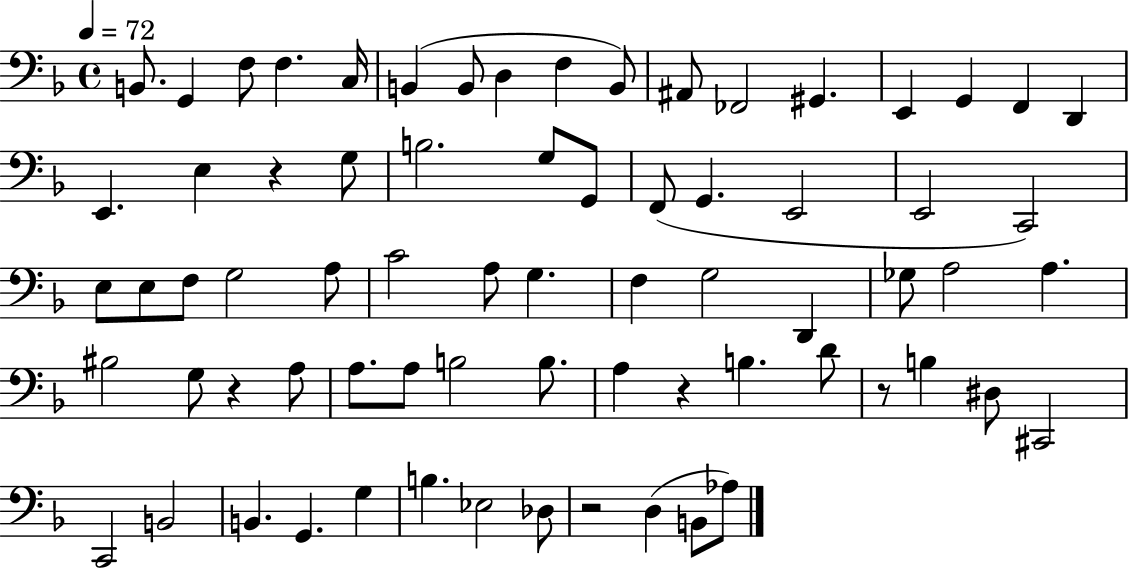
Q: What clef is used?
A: bass